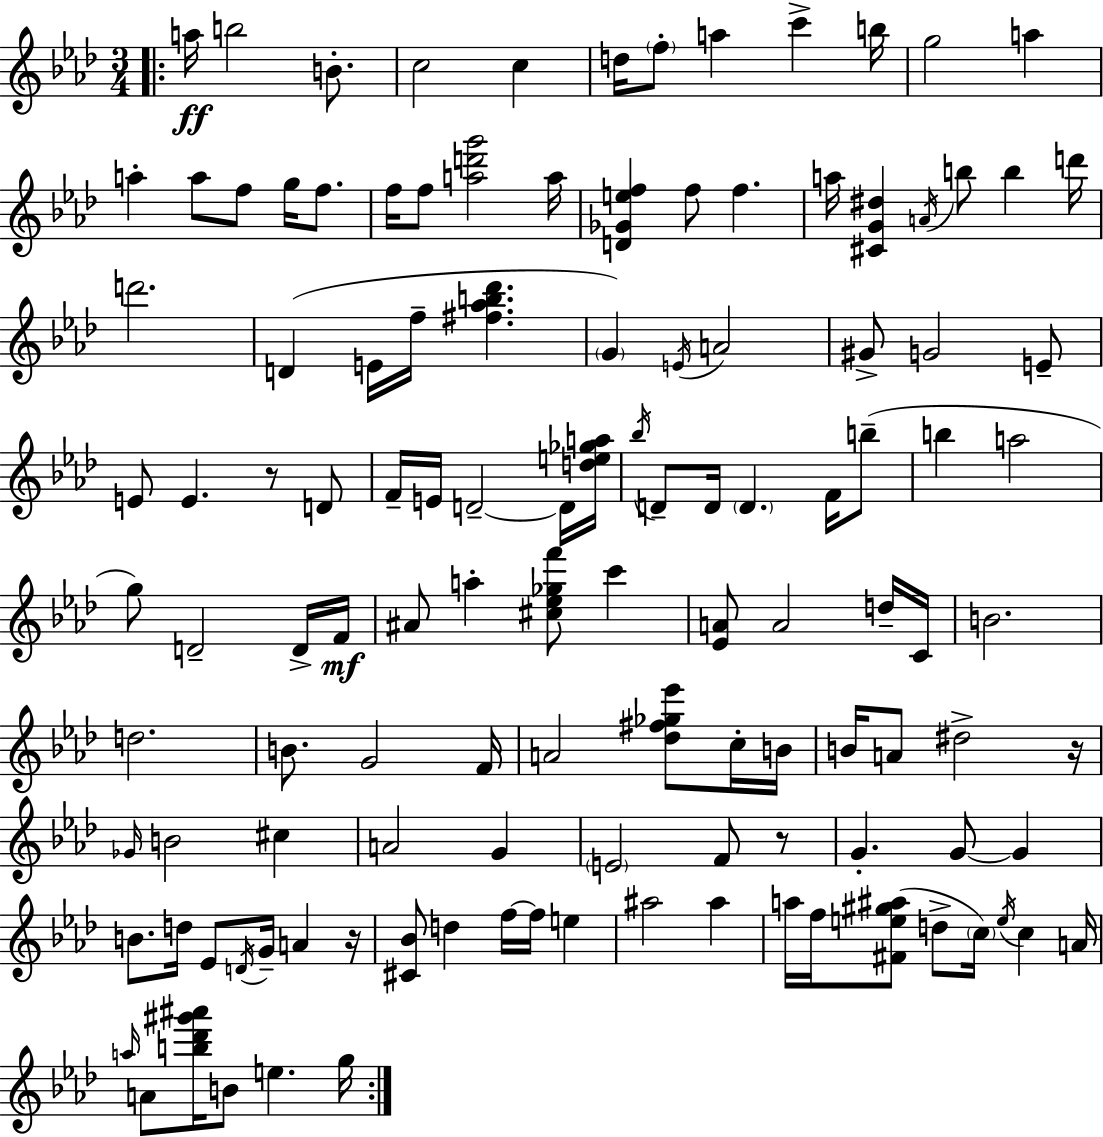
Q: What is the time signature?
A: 3/4